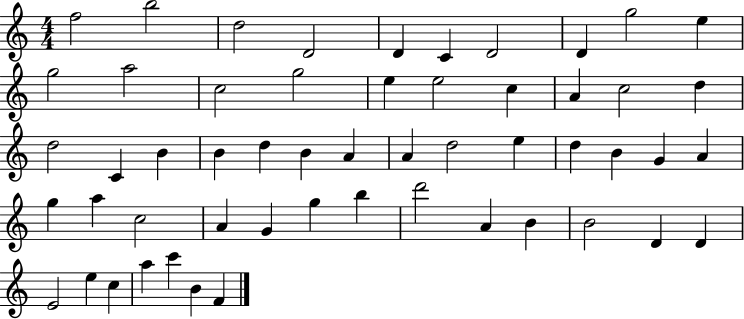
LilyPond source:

{
  \clef treble
  \numericTimeSignature
  \time 4/4
  \key c \major
  f''2 b''2 | d''2 d'2 | d'4 c'4 d'2 | d'4 g''2 e''4 | \break g''2 a''2 | c''2 g''2 | e''4 e''2 c''4 | a'4 c''2 d''4 | \break d''2 c'4 b'4 | b'4 d''4 b'4 a'4 | a'4 d''2 e''4 | d''4 b'4 g'4 a'4 | \break g''4 a''4 c''2 | a'4 g'4 g''4 b''4 | d'''2 a'4 b'4 | b'2 d'4 d'4 | \break e'2 e''4 c''4 | a''4 c'''4 b'4 f'4 | \bar "|."
}